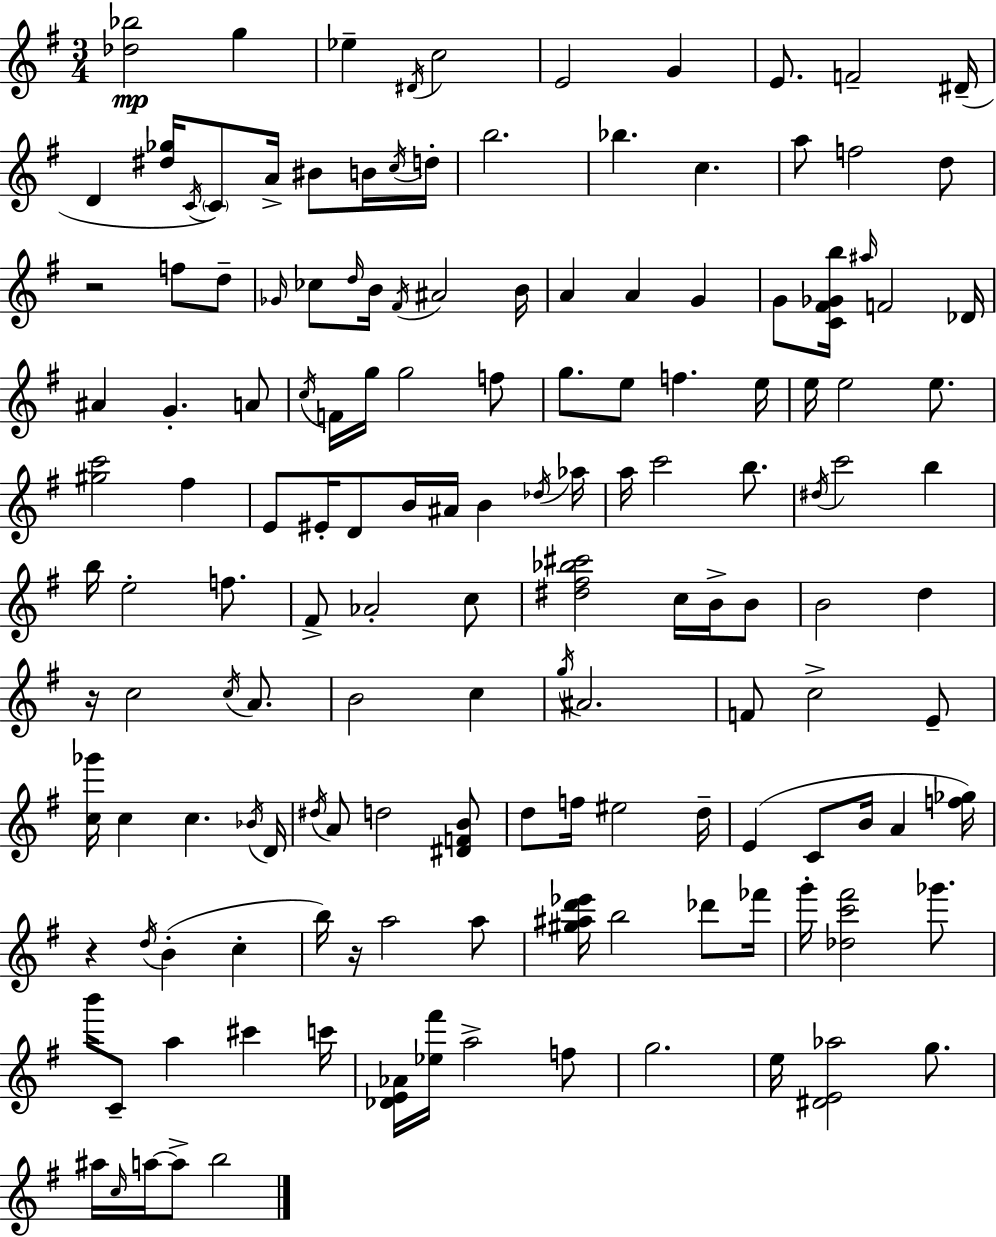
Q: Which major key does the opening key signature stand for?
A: G major